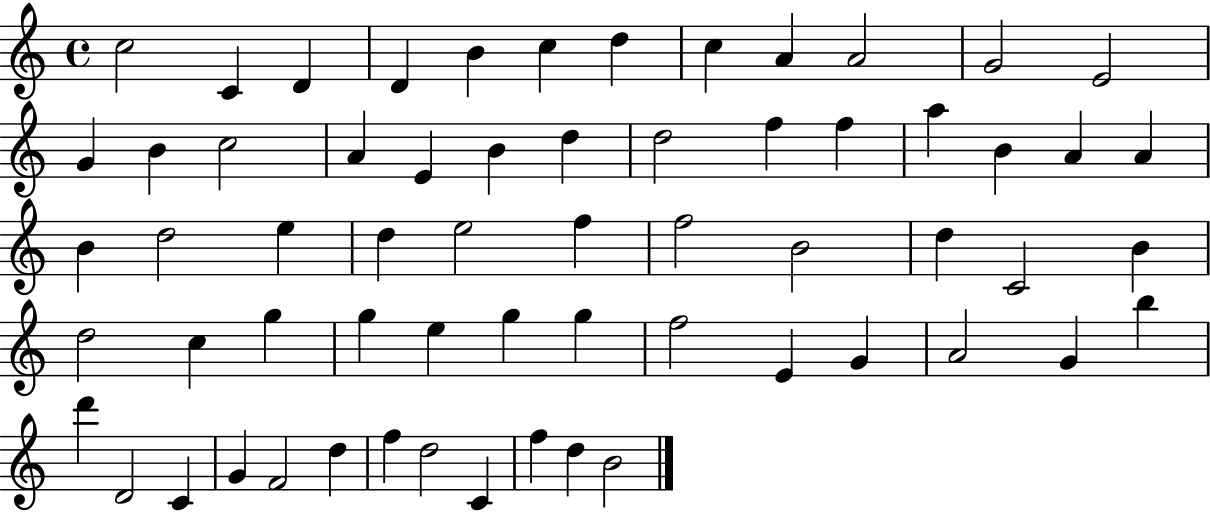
{
  \clef treble
  \time 4/4
  \defaultTimeSignature
  \key c \major
  c''2 c'4 d'4 | d'4 b'4 c''4 d''4 | c''4 a'4 a'2 | g'2 e'2 | \break g'4 b'4 c''2 | a'4 e'4 b'4 d''4 | d''2 f''4 f''4 | a''4 b'4 a'4 a'4 | \break b'4 d''2 e''4 | d''4 e''2 f''4 | f''2 b'2 | d''4 c'2 b'4 | \break d''2 c''4 g''4 | g''4 e''4 g''4 g''4 | f''2 e'4 g'4 | a'2 g'4 b''4 | \break d'''4 d'2 c'4 | g'4 f'2 d''4 | f''4 d''2 c'4 | f''4 d''4 b'2 | \break \bar "|."
}